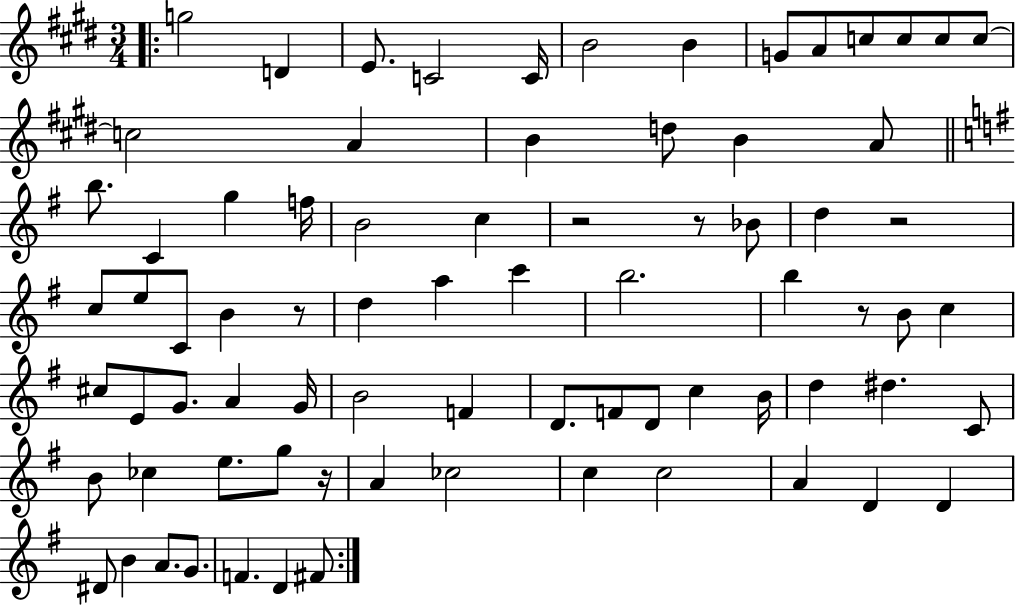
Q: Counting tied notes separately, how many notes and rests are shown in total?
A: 77